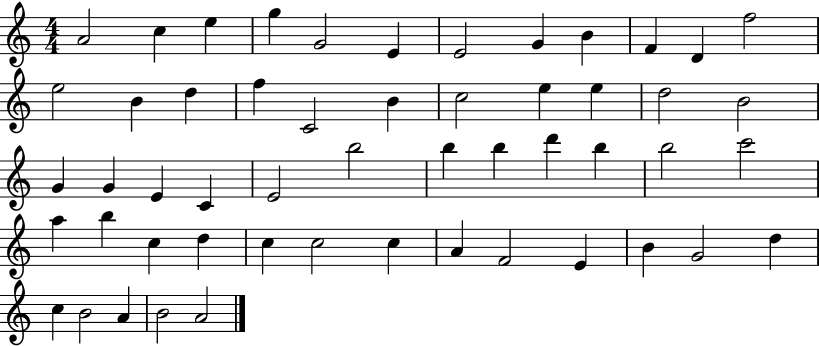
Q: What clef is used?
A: treble